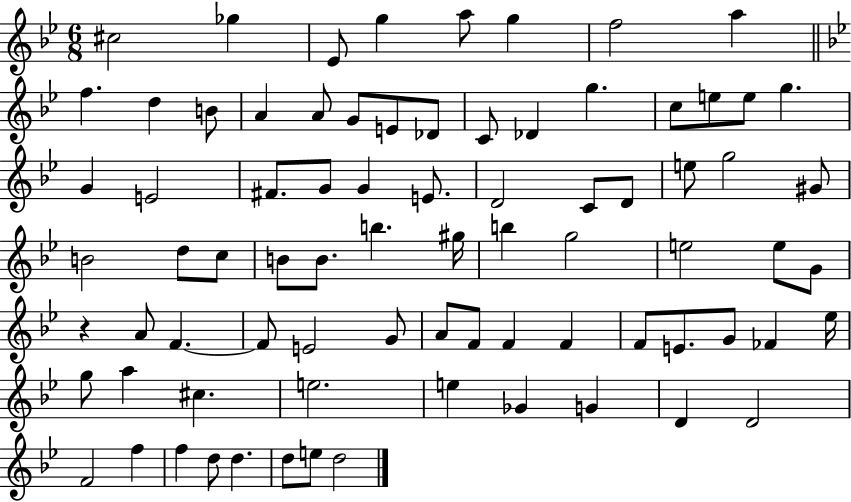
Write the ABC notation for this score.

X:1
T:
M:6/8
L:1/8
K:Bb
^c4 _g2 | E g2 a g2 | f4 a2 ||
K:Bb
f3 d2 =B | A2 A G =E _D | C _D2 g3 | c =e =e g3 |
G2 =E4 | ^F3/2 G G2 =E3/2 | D4 C D | =e g4 ^G |
=B4 d c | =B =B3/2 =b3 ^g/2 | =b2 g4 | =e4 =e G |
z2 A F3- | F =E4 G | A F F2 F2 | F =E3/2 G _F2 _e/2 |
g a2 ^c3 | =e6 | =e2 _G2 =G2 | D2 D4 |
F4 f2 | f2 d d3 | d =e d4 |]